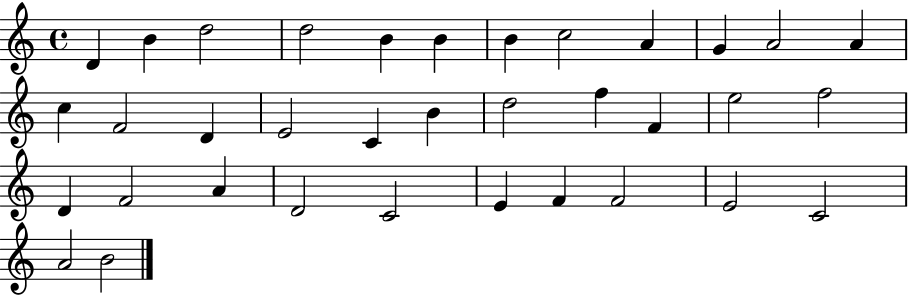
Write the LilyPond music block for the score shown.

{
  \clef treble
  \time 4/4
  \defaultTimeSignature
  \key c \major
  d'4 b'4 d''2 | d''2 b'4 b'4 | b'4 c''2 a'4 | g'4 a'2 a'4 | \break c''4 f'2 d'4 | e'2 c'4 b'4 | d''2 f''4 f'4 | e''2 f''2 | \break d'4 f'2 a'4 | d'2 c'2 | e'4 f'4 f'2 | e'2 c'2 | \break a'2 b'2 | \bar "|."
}